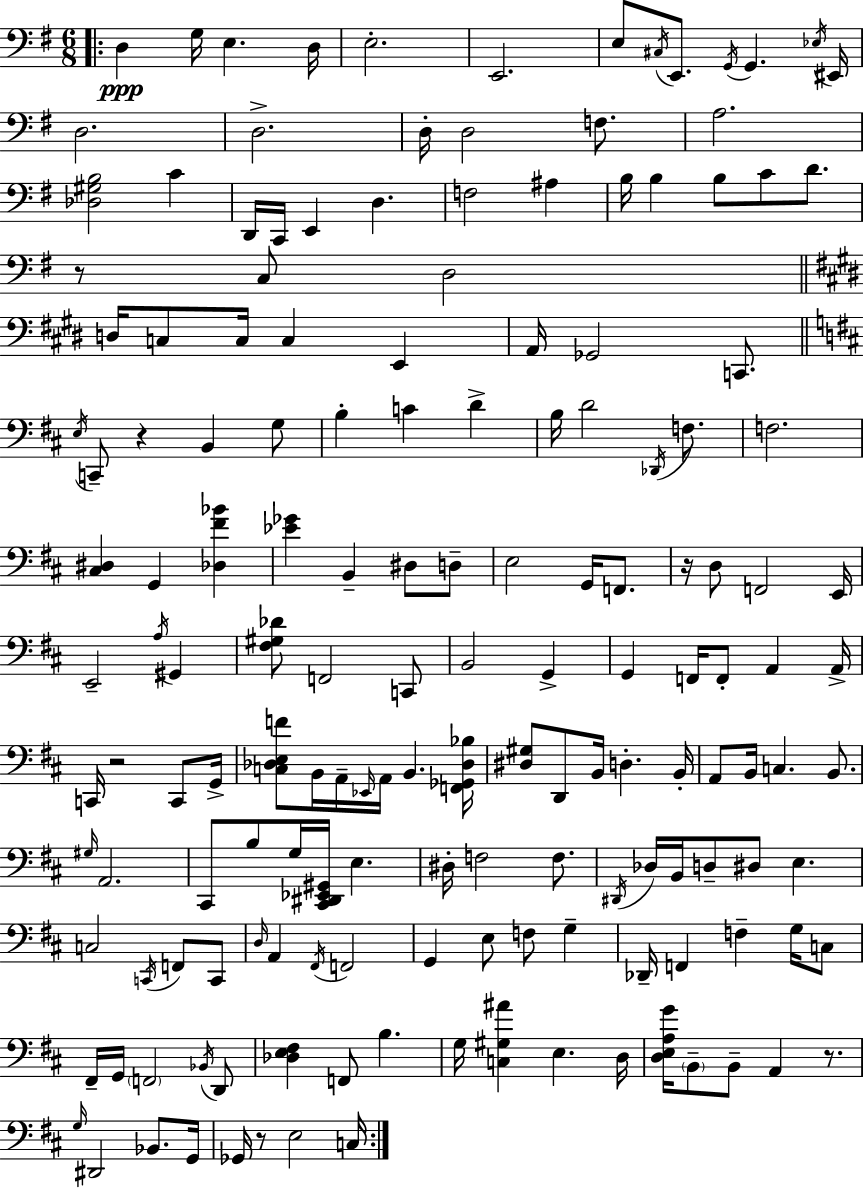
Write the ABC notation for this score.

X:1
T:
M:6/8
L:1/8
K:G clef=bass
|: !ppp!D,2 G,/2 E,3 D,/2 | .E,6 | E,,6 | E, {/^C,/2} E,,3/2 {/G,,/2} G,,3 {/_E,/2} ^E,,/2 |
D,6 | !accent!D,6 | .D,/2 D,4 =F,3/2 | A,6 |
[_D,^G,B,]4 C2 | D,,/2 C,,/2 E,,2 D,3 | =F,4 ^A,2 | B,/2 B,2 B, C D3/2 |
z C, D,4 ||
K:E clef=bass
=D,/2 =C, =C,/2 =C,2 E,,2 | A,,/2 _G,,4 =C,,3/2 ||
K:Bm clef=bass
{/E,/2} !tenuto!=C,, z2 B,,2 G, | .B,2 =C2 !accent!D2 | B,/2 D4 {/_D,,/2} =F,3/2 | =F,6 |
[C,^D,]2 G,,2 [_D,F_B]2 | [_E_G]2 !tenuto!B,,2 ^D, !tenuto!=D, | E,4 G,,/2 =F,,3/2 | z/2 D, =F,,4 E,,/2 |
!tenuto!E,,4 {/A,/2} ^G,,2 | [F,^G,_D] =F,,4 =C,, | B,,4 !accent!G,,2 | G,,2 =F,,/2 .=F,, A,,2 !accent!A,,/2 |
=C,,/2 z4 =C,, !accent!G,,/2 | [=C,_D,E,=F] B,,/2 !tenuto!A,,/2 {_E,,/2} A,,/2 B,,3 [=F,,_G,,_D,_B,]/2 | [^D,^G,] =D,, B,,/2 .=D,3 .B,,/2 | A,, B,,/2 =C,3 B,,3/2 |
{^G,/2} A,,6 | C,, B, G,/2 [C,,^D,,_E,,^G,,]/2 =E,3 | .^D,/2 =F,4 =F,3/2 | {/^D,,/2} _D,/2 B,,/2 !tenuto!=D, ^D, E,3 |
=C,4 {/=C,,/2} =F,, =C,, | {D,/2} A,,2 {/F,,/2} =F,,4 | G,,2 E, =F, !tenuto!G,2 | !tenuto!_D,,/2 =F,,2 !tenuto!=F,2 G,/2 =C, |
!tenuto!F,,/2 G,,/2 =F,,4 {/_B,,/2} D,, | [_D,E,F,]2 =F,, B,3 | G,/2 [=C,^G,^A]2 E,3 D,/2 | [D,E,A,G]/2 !tenuto!B,, !tenuto!B,, A,,2 z3/2 |
{G,/2} ^D,,4 _B,,3/2 G,,/2 | _G,,/2 z E,4 =C,/2 :|